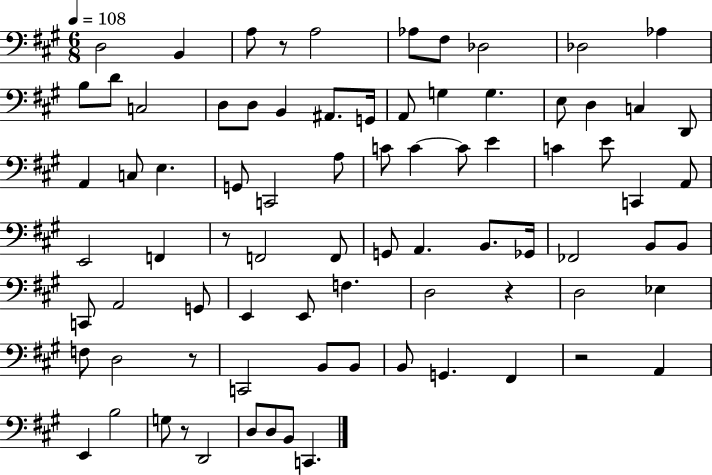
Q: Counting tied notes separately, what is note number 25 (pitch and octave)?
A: A2